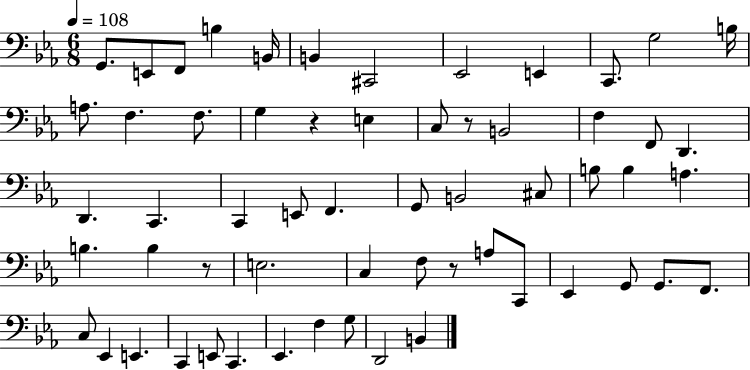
{
  \clef bass
  \numericTimeSignature
  \time 6/8
  \key ees \major
  \tempo 4 = 108
  g,8. e,8 f,8 b4 b,16 | b,4 cis,2 | ees,2 e,4 | c,8. g2 b16 | \break a8. f4. f8. | g4 r4 e4 | c8 r8 b,2 | f4 f,8 d,4. | \break d,4. c,4. | c,4 e,8 f,4. | g,8 b,2 cis8 | b8 b4 a4. | \break b4. b4 r8 | e2. | c4 f8 r8 a8 c,8 | ees,4 g,8 g,8. f,8. | \break c8 ees,4 e,4. | c,4 e,8 c,4. | ees,4. f4 g8 | d,2 b,4 | \break \bar "|."
}